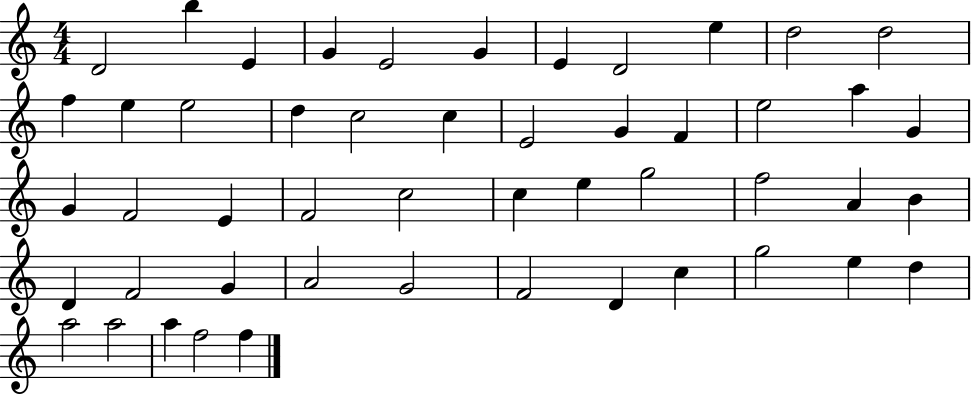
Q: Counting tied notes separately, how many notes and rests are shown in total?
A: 50